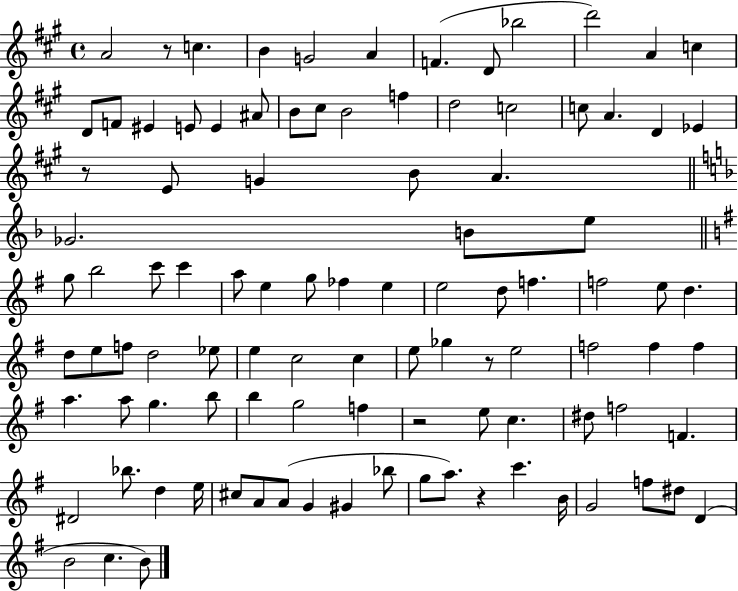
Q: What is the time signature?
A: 4/4